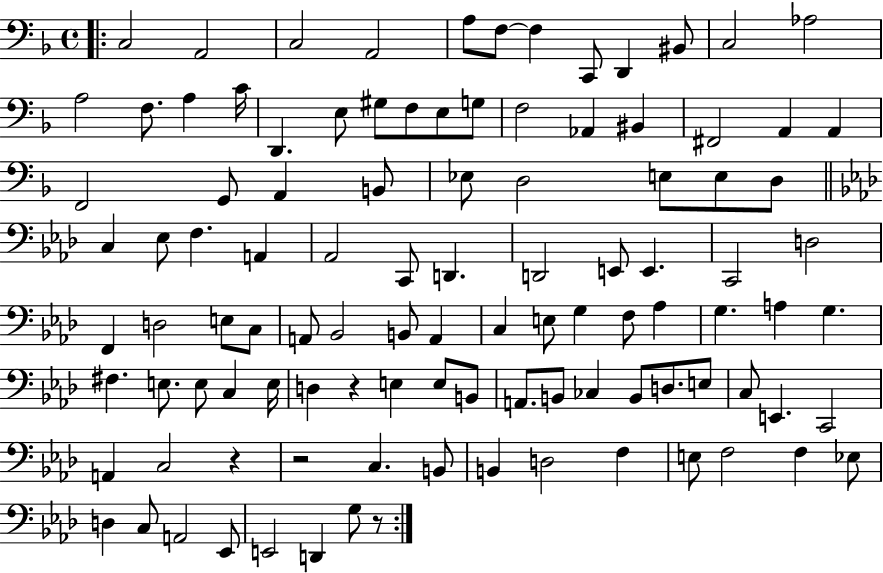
{
  \clef bass
  \time 4/4
  \defaultTimeSignature
  \key f \major
  \repeat volta 2 { \bar ".|:" c2 a,2 | c2 a,2 | a8 f8~ f4 c,8 d,4 bis,8 | c2 aes2 | \break a2 f8. a4 c'16 | d,4. e8 gis8 f8 e8 g8 | f2 aes,4 bis,4 | fis,2 a,4 a,4 | \break f,2 g,8 a,4 b,8 | ees8 d2 e8 e8 d8 | \bar "||" \break \key aes \major c4 ees8 f4. a,4 | aes,2 c,8 d,4. | d,2 e,8 e,4. | c,2 d2 | \break f,4 d2 e8 c8 | a,8 bes,2 b,8 a,4 | c4 e8 g4 f8 aes4 | g4. a4 g4. | \break fis4. e8. e8 c4 e16 | d4 r4 e4 e8 b,8 | a,8. b,8 ces4 b,8 d8. e8 | c8 e,4. c,2 | \break a,4 c2 r4 | r2 c4. b,8 | b,4 d2 f4 | e8 f2 f4 ees8 | \break d4 c8 a,2 ees,8 | e,2 d,4 g8 r8 | }
}